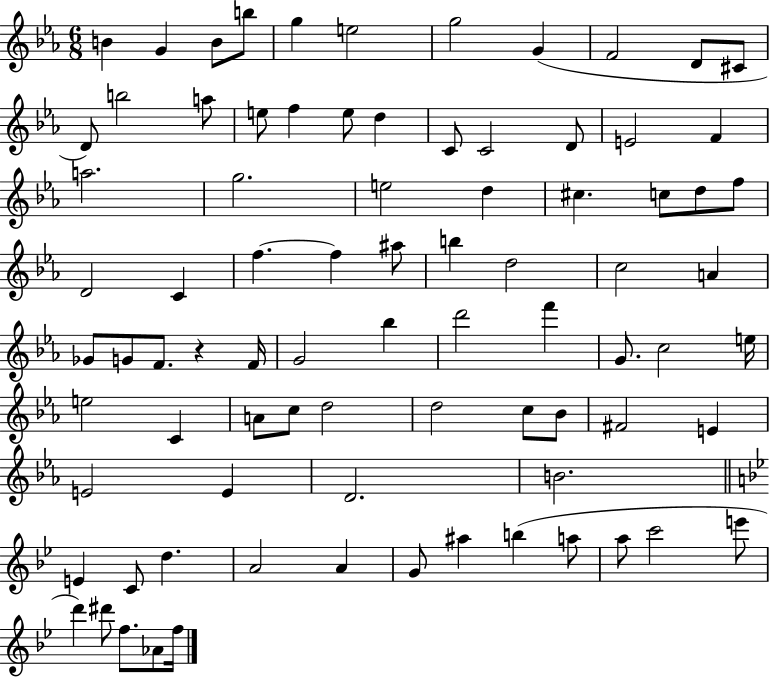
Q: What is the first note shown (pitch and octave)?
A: B4